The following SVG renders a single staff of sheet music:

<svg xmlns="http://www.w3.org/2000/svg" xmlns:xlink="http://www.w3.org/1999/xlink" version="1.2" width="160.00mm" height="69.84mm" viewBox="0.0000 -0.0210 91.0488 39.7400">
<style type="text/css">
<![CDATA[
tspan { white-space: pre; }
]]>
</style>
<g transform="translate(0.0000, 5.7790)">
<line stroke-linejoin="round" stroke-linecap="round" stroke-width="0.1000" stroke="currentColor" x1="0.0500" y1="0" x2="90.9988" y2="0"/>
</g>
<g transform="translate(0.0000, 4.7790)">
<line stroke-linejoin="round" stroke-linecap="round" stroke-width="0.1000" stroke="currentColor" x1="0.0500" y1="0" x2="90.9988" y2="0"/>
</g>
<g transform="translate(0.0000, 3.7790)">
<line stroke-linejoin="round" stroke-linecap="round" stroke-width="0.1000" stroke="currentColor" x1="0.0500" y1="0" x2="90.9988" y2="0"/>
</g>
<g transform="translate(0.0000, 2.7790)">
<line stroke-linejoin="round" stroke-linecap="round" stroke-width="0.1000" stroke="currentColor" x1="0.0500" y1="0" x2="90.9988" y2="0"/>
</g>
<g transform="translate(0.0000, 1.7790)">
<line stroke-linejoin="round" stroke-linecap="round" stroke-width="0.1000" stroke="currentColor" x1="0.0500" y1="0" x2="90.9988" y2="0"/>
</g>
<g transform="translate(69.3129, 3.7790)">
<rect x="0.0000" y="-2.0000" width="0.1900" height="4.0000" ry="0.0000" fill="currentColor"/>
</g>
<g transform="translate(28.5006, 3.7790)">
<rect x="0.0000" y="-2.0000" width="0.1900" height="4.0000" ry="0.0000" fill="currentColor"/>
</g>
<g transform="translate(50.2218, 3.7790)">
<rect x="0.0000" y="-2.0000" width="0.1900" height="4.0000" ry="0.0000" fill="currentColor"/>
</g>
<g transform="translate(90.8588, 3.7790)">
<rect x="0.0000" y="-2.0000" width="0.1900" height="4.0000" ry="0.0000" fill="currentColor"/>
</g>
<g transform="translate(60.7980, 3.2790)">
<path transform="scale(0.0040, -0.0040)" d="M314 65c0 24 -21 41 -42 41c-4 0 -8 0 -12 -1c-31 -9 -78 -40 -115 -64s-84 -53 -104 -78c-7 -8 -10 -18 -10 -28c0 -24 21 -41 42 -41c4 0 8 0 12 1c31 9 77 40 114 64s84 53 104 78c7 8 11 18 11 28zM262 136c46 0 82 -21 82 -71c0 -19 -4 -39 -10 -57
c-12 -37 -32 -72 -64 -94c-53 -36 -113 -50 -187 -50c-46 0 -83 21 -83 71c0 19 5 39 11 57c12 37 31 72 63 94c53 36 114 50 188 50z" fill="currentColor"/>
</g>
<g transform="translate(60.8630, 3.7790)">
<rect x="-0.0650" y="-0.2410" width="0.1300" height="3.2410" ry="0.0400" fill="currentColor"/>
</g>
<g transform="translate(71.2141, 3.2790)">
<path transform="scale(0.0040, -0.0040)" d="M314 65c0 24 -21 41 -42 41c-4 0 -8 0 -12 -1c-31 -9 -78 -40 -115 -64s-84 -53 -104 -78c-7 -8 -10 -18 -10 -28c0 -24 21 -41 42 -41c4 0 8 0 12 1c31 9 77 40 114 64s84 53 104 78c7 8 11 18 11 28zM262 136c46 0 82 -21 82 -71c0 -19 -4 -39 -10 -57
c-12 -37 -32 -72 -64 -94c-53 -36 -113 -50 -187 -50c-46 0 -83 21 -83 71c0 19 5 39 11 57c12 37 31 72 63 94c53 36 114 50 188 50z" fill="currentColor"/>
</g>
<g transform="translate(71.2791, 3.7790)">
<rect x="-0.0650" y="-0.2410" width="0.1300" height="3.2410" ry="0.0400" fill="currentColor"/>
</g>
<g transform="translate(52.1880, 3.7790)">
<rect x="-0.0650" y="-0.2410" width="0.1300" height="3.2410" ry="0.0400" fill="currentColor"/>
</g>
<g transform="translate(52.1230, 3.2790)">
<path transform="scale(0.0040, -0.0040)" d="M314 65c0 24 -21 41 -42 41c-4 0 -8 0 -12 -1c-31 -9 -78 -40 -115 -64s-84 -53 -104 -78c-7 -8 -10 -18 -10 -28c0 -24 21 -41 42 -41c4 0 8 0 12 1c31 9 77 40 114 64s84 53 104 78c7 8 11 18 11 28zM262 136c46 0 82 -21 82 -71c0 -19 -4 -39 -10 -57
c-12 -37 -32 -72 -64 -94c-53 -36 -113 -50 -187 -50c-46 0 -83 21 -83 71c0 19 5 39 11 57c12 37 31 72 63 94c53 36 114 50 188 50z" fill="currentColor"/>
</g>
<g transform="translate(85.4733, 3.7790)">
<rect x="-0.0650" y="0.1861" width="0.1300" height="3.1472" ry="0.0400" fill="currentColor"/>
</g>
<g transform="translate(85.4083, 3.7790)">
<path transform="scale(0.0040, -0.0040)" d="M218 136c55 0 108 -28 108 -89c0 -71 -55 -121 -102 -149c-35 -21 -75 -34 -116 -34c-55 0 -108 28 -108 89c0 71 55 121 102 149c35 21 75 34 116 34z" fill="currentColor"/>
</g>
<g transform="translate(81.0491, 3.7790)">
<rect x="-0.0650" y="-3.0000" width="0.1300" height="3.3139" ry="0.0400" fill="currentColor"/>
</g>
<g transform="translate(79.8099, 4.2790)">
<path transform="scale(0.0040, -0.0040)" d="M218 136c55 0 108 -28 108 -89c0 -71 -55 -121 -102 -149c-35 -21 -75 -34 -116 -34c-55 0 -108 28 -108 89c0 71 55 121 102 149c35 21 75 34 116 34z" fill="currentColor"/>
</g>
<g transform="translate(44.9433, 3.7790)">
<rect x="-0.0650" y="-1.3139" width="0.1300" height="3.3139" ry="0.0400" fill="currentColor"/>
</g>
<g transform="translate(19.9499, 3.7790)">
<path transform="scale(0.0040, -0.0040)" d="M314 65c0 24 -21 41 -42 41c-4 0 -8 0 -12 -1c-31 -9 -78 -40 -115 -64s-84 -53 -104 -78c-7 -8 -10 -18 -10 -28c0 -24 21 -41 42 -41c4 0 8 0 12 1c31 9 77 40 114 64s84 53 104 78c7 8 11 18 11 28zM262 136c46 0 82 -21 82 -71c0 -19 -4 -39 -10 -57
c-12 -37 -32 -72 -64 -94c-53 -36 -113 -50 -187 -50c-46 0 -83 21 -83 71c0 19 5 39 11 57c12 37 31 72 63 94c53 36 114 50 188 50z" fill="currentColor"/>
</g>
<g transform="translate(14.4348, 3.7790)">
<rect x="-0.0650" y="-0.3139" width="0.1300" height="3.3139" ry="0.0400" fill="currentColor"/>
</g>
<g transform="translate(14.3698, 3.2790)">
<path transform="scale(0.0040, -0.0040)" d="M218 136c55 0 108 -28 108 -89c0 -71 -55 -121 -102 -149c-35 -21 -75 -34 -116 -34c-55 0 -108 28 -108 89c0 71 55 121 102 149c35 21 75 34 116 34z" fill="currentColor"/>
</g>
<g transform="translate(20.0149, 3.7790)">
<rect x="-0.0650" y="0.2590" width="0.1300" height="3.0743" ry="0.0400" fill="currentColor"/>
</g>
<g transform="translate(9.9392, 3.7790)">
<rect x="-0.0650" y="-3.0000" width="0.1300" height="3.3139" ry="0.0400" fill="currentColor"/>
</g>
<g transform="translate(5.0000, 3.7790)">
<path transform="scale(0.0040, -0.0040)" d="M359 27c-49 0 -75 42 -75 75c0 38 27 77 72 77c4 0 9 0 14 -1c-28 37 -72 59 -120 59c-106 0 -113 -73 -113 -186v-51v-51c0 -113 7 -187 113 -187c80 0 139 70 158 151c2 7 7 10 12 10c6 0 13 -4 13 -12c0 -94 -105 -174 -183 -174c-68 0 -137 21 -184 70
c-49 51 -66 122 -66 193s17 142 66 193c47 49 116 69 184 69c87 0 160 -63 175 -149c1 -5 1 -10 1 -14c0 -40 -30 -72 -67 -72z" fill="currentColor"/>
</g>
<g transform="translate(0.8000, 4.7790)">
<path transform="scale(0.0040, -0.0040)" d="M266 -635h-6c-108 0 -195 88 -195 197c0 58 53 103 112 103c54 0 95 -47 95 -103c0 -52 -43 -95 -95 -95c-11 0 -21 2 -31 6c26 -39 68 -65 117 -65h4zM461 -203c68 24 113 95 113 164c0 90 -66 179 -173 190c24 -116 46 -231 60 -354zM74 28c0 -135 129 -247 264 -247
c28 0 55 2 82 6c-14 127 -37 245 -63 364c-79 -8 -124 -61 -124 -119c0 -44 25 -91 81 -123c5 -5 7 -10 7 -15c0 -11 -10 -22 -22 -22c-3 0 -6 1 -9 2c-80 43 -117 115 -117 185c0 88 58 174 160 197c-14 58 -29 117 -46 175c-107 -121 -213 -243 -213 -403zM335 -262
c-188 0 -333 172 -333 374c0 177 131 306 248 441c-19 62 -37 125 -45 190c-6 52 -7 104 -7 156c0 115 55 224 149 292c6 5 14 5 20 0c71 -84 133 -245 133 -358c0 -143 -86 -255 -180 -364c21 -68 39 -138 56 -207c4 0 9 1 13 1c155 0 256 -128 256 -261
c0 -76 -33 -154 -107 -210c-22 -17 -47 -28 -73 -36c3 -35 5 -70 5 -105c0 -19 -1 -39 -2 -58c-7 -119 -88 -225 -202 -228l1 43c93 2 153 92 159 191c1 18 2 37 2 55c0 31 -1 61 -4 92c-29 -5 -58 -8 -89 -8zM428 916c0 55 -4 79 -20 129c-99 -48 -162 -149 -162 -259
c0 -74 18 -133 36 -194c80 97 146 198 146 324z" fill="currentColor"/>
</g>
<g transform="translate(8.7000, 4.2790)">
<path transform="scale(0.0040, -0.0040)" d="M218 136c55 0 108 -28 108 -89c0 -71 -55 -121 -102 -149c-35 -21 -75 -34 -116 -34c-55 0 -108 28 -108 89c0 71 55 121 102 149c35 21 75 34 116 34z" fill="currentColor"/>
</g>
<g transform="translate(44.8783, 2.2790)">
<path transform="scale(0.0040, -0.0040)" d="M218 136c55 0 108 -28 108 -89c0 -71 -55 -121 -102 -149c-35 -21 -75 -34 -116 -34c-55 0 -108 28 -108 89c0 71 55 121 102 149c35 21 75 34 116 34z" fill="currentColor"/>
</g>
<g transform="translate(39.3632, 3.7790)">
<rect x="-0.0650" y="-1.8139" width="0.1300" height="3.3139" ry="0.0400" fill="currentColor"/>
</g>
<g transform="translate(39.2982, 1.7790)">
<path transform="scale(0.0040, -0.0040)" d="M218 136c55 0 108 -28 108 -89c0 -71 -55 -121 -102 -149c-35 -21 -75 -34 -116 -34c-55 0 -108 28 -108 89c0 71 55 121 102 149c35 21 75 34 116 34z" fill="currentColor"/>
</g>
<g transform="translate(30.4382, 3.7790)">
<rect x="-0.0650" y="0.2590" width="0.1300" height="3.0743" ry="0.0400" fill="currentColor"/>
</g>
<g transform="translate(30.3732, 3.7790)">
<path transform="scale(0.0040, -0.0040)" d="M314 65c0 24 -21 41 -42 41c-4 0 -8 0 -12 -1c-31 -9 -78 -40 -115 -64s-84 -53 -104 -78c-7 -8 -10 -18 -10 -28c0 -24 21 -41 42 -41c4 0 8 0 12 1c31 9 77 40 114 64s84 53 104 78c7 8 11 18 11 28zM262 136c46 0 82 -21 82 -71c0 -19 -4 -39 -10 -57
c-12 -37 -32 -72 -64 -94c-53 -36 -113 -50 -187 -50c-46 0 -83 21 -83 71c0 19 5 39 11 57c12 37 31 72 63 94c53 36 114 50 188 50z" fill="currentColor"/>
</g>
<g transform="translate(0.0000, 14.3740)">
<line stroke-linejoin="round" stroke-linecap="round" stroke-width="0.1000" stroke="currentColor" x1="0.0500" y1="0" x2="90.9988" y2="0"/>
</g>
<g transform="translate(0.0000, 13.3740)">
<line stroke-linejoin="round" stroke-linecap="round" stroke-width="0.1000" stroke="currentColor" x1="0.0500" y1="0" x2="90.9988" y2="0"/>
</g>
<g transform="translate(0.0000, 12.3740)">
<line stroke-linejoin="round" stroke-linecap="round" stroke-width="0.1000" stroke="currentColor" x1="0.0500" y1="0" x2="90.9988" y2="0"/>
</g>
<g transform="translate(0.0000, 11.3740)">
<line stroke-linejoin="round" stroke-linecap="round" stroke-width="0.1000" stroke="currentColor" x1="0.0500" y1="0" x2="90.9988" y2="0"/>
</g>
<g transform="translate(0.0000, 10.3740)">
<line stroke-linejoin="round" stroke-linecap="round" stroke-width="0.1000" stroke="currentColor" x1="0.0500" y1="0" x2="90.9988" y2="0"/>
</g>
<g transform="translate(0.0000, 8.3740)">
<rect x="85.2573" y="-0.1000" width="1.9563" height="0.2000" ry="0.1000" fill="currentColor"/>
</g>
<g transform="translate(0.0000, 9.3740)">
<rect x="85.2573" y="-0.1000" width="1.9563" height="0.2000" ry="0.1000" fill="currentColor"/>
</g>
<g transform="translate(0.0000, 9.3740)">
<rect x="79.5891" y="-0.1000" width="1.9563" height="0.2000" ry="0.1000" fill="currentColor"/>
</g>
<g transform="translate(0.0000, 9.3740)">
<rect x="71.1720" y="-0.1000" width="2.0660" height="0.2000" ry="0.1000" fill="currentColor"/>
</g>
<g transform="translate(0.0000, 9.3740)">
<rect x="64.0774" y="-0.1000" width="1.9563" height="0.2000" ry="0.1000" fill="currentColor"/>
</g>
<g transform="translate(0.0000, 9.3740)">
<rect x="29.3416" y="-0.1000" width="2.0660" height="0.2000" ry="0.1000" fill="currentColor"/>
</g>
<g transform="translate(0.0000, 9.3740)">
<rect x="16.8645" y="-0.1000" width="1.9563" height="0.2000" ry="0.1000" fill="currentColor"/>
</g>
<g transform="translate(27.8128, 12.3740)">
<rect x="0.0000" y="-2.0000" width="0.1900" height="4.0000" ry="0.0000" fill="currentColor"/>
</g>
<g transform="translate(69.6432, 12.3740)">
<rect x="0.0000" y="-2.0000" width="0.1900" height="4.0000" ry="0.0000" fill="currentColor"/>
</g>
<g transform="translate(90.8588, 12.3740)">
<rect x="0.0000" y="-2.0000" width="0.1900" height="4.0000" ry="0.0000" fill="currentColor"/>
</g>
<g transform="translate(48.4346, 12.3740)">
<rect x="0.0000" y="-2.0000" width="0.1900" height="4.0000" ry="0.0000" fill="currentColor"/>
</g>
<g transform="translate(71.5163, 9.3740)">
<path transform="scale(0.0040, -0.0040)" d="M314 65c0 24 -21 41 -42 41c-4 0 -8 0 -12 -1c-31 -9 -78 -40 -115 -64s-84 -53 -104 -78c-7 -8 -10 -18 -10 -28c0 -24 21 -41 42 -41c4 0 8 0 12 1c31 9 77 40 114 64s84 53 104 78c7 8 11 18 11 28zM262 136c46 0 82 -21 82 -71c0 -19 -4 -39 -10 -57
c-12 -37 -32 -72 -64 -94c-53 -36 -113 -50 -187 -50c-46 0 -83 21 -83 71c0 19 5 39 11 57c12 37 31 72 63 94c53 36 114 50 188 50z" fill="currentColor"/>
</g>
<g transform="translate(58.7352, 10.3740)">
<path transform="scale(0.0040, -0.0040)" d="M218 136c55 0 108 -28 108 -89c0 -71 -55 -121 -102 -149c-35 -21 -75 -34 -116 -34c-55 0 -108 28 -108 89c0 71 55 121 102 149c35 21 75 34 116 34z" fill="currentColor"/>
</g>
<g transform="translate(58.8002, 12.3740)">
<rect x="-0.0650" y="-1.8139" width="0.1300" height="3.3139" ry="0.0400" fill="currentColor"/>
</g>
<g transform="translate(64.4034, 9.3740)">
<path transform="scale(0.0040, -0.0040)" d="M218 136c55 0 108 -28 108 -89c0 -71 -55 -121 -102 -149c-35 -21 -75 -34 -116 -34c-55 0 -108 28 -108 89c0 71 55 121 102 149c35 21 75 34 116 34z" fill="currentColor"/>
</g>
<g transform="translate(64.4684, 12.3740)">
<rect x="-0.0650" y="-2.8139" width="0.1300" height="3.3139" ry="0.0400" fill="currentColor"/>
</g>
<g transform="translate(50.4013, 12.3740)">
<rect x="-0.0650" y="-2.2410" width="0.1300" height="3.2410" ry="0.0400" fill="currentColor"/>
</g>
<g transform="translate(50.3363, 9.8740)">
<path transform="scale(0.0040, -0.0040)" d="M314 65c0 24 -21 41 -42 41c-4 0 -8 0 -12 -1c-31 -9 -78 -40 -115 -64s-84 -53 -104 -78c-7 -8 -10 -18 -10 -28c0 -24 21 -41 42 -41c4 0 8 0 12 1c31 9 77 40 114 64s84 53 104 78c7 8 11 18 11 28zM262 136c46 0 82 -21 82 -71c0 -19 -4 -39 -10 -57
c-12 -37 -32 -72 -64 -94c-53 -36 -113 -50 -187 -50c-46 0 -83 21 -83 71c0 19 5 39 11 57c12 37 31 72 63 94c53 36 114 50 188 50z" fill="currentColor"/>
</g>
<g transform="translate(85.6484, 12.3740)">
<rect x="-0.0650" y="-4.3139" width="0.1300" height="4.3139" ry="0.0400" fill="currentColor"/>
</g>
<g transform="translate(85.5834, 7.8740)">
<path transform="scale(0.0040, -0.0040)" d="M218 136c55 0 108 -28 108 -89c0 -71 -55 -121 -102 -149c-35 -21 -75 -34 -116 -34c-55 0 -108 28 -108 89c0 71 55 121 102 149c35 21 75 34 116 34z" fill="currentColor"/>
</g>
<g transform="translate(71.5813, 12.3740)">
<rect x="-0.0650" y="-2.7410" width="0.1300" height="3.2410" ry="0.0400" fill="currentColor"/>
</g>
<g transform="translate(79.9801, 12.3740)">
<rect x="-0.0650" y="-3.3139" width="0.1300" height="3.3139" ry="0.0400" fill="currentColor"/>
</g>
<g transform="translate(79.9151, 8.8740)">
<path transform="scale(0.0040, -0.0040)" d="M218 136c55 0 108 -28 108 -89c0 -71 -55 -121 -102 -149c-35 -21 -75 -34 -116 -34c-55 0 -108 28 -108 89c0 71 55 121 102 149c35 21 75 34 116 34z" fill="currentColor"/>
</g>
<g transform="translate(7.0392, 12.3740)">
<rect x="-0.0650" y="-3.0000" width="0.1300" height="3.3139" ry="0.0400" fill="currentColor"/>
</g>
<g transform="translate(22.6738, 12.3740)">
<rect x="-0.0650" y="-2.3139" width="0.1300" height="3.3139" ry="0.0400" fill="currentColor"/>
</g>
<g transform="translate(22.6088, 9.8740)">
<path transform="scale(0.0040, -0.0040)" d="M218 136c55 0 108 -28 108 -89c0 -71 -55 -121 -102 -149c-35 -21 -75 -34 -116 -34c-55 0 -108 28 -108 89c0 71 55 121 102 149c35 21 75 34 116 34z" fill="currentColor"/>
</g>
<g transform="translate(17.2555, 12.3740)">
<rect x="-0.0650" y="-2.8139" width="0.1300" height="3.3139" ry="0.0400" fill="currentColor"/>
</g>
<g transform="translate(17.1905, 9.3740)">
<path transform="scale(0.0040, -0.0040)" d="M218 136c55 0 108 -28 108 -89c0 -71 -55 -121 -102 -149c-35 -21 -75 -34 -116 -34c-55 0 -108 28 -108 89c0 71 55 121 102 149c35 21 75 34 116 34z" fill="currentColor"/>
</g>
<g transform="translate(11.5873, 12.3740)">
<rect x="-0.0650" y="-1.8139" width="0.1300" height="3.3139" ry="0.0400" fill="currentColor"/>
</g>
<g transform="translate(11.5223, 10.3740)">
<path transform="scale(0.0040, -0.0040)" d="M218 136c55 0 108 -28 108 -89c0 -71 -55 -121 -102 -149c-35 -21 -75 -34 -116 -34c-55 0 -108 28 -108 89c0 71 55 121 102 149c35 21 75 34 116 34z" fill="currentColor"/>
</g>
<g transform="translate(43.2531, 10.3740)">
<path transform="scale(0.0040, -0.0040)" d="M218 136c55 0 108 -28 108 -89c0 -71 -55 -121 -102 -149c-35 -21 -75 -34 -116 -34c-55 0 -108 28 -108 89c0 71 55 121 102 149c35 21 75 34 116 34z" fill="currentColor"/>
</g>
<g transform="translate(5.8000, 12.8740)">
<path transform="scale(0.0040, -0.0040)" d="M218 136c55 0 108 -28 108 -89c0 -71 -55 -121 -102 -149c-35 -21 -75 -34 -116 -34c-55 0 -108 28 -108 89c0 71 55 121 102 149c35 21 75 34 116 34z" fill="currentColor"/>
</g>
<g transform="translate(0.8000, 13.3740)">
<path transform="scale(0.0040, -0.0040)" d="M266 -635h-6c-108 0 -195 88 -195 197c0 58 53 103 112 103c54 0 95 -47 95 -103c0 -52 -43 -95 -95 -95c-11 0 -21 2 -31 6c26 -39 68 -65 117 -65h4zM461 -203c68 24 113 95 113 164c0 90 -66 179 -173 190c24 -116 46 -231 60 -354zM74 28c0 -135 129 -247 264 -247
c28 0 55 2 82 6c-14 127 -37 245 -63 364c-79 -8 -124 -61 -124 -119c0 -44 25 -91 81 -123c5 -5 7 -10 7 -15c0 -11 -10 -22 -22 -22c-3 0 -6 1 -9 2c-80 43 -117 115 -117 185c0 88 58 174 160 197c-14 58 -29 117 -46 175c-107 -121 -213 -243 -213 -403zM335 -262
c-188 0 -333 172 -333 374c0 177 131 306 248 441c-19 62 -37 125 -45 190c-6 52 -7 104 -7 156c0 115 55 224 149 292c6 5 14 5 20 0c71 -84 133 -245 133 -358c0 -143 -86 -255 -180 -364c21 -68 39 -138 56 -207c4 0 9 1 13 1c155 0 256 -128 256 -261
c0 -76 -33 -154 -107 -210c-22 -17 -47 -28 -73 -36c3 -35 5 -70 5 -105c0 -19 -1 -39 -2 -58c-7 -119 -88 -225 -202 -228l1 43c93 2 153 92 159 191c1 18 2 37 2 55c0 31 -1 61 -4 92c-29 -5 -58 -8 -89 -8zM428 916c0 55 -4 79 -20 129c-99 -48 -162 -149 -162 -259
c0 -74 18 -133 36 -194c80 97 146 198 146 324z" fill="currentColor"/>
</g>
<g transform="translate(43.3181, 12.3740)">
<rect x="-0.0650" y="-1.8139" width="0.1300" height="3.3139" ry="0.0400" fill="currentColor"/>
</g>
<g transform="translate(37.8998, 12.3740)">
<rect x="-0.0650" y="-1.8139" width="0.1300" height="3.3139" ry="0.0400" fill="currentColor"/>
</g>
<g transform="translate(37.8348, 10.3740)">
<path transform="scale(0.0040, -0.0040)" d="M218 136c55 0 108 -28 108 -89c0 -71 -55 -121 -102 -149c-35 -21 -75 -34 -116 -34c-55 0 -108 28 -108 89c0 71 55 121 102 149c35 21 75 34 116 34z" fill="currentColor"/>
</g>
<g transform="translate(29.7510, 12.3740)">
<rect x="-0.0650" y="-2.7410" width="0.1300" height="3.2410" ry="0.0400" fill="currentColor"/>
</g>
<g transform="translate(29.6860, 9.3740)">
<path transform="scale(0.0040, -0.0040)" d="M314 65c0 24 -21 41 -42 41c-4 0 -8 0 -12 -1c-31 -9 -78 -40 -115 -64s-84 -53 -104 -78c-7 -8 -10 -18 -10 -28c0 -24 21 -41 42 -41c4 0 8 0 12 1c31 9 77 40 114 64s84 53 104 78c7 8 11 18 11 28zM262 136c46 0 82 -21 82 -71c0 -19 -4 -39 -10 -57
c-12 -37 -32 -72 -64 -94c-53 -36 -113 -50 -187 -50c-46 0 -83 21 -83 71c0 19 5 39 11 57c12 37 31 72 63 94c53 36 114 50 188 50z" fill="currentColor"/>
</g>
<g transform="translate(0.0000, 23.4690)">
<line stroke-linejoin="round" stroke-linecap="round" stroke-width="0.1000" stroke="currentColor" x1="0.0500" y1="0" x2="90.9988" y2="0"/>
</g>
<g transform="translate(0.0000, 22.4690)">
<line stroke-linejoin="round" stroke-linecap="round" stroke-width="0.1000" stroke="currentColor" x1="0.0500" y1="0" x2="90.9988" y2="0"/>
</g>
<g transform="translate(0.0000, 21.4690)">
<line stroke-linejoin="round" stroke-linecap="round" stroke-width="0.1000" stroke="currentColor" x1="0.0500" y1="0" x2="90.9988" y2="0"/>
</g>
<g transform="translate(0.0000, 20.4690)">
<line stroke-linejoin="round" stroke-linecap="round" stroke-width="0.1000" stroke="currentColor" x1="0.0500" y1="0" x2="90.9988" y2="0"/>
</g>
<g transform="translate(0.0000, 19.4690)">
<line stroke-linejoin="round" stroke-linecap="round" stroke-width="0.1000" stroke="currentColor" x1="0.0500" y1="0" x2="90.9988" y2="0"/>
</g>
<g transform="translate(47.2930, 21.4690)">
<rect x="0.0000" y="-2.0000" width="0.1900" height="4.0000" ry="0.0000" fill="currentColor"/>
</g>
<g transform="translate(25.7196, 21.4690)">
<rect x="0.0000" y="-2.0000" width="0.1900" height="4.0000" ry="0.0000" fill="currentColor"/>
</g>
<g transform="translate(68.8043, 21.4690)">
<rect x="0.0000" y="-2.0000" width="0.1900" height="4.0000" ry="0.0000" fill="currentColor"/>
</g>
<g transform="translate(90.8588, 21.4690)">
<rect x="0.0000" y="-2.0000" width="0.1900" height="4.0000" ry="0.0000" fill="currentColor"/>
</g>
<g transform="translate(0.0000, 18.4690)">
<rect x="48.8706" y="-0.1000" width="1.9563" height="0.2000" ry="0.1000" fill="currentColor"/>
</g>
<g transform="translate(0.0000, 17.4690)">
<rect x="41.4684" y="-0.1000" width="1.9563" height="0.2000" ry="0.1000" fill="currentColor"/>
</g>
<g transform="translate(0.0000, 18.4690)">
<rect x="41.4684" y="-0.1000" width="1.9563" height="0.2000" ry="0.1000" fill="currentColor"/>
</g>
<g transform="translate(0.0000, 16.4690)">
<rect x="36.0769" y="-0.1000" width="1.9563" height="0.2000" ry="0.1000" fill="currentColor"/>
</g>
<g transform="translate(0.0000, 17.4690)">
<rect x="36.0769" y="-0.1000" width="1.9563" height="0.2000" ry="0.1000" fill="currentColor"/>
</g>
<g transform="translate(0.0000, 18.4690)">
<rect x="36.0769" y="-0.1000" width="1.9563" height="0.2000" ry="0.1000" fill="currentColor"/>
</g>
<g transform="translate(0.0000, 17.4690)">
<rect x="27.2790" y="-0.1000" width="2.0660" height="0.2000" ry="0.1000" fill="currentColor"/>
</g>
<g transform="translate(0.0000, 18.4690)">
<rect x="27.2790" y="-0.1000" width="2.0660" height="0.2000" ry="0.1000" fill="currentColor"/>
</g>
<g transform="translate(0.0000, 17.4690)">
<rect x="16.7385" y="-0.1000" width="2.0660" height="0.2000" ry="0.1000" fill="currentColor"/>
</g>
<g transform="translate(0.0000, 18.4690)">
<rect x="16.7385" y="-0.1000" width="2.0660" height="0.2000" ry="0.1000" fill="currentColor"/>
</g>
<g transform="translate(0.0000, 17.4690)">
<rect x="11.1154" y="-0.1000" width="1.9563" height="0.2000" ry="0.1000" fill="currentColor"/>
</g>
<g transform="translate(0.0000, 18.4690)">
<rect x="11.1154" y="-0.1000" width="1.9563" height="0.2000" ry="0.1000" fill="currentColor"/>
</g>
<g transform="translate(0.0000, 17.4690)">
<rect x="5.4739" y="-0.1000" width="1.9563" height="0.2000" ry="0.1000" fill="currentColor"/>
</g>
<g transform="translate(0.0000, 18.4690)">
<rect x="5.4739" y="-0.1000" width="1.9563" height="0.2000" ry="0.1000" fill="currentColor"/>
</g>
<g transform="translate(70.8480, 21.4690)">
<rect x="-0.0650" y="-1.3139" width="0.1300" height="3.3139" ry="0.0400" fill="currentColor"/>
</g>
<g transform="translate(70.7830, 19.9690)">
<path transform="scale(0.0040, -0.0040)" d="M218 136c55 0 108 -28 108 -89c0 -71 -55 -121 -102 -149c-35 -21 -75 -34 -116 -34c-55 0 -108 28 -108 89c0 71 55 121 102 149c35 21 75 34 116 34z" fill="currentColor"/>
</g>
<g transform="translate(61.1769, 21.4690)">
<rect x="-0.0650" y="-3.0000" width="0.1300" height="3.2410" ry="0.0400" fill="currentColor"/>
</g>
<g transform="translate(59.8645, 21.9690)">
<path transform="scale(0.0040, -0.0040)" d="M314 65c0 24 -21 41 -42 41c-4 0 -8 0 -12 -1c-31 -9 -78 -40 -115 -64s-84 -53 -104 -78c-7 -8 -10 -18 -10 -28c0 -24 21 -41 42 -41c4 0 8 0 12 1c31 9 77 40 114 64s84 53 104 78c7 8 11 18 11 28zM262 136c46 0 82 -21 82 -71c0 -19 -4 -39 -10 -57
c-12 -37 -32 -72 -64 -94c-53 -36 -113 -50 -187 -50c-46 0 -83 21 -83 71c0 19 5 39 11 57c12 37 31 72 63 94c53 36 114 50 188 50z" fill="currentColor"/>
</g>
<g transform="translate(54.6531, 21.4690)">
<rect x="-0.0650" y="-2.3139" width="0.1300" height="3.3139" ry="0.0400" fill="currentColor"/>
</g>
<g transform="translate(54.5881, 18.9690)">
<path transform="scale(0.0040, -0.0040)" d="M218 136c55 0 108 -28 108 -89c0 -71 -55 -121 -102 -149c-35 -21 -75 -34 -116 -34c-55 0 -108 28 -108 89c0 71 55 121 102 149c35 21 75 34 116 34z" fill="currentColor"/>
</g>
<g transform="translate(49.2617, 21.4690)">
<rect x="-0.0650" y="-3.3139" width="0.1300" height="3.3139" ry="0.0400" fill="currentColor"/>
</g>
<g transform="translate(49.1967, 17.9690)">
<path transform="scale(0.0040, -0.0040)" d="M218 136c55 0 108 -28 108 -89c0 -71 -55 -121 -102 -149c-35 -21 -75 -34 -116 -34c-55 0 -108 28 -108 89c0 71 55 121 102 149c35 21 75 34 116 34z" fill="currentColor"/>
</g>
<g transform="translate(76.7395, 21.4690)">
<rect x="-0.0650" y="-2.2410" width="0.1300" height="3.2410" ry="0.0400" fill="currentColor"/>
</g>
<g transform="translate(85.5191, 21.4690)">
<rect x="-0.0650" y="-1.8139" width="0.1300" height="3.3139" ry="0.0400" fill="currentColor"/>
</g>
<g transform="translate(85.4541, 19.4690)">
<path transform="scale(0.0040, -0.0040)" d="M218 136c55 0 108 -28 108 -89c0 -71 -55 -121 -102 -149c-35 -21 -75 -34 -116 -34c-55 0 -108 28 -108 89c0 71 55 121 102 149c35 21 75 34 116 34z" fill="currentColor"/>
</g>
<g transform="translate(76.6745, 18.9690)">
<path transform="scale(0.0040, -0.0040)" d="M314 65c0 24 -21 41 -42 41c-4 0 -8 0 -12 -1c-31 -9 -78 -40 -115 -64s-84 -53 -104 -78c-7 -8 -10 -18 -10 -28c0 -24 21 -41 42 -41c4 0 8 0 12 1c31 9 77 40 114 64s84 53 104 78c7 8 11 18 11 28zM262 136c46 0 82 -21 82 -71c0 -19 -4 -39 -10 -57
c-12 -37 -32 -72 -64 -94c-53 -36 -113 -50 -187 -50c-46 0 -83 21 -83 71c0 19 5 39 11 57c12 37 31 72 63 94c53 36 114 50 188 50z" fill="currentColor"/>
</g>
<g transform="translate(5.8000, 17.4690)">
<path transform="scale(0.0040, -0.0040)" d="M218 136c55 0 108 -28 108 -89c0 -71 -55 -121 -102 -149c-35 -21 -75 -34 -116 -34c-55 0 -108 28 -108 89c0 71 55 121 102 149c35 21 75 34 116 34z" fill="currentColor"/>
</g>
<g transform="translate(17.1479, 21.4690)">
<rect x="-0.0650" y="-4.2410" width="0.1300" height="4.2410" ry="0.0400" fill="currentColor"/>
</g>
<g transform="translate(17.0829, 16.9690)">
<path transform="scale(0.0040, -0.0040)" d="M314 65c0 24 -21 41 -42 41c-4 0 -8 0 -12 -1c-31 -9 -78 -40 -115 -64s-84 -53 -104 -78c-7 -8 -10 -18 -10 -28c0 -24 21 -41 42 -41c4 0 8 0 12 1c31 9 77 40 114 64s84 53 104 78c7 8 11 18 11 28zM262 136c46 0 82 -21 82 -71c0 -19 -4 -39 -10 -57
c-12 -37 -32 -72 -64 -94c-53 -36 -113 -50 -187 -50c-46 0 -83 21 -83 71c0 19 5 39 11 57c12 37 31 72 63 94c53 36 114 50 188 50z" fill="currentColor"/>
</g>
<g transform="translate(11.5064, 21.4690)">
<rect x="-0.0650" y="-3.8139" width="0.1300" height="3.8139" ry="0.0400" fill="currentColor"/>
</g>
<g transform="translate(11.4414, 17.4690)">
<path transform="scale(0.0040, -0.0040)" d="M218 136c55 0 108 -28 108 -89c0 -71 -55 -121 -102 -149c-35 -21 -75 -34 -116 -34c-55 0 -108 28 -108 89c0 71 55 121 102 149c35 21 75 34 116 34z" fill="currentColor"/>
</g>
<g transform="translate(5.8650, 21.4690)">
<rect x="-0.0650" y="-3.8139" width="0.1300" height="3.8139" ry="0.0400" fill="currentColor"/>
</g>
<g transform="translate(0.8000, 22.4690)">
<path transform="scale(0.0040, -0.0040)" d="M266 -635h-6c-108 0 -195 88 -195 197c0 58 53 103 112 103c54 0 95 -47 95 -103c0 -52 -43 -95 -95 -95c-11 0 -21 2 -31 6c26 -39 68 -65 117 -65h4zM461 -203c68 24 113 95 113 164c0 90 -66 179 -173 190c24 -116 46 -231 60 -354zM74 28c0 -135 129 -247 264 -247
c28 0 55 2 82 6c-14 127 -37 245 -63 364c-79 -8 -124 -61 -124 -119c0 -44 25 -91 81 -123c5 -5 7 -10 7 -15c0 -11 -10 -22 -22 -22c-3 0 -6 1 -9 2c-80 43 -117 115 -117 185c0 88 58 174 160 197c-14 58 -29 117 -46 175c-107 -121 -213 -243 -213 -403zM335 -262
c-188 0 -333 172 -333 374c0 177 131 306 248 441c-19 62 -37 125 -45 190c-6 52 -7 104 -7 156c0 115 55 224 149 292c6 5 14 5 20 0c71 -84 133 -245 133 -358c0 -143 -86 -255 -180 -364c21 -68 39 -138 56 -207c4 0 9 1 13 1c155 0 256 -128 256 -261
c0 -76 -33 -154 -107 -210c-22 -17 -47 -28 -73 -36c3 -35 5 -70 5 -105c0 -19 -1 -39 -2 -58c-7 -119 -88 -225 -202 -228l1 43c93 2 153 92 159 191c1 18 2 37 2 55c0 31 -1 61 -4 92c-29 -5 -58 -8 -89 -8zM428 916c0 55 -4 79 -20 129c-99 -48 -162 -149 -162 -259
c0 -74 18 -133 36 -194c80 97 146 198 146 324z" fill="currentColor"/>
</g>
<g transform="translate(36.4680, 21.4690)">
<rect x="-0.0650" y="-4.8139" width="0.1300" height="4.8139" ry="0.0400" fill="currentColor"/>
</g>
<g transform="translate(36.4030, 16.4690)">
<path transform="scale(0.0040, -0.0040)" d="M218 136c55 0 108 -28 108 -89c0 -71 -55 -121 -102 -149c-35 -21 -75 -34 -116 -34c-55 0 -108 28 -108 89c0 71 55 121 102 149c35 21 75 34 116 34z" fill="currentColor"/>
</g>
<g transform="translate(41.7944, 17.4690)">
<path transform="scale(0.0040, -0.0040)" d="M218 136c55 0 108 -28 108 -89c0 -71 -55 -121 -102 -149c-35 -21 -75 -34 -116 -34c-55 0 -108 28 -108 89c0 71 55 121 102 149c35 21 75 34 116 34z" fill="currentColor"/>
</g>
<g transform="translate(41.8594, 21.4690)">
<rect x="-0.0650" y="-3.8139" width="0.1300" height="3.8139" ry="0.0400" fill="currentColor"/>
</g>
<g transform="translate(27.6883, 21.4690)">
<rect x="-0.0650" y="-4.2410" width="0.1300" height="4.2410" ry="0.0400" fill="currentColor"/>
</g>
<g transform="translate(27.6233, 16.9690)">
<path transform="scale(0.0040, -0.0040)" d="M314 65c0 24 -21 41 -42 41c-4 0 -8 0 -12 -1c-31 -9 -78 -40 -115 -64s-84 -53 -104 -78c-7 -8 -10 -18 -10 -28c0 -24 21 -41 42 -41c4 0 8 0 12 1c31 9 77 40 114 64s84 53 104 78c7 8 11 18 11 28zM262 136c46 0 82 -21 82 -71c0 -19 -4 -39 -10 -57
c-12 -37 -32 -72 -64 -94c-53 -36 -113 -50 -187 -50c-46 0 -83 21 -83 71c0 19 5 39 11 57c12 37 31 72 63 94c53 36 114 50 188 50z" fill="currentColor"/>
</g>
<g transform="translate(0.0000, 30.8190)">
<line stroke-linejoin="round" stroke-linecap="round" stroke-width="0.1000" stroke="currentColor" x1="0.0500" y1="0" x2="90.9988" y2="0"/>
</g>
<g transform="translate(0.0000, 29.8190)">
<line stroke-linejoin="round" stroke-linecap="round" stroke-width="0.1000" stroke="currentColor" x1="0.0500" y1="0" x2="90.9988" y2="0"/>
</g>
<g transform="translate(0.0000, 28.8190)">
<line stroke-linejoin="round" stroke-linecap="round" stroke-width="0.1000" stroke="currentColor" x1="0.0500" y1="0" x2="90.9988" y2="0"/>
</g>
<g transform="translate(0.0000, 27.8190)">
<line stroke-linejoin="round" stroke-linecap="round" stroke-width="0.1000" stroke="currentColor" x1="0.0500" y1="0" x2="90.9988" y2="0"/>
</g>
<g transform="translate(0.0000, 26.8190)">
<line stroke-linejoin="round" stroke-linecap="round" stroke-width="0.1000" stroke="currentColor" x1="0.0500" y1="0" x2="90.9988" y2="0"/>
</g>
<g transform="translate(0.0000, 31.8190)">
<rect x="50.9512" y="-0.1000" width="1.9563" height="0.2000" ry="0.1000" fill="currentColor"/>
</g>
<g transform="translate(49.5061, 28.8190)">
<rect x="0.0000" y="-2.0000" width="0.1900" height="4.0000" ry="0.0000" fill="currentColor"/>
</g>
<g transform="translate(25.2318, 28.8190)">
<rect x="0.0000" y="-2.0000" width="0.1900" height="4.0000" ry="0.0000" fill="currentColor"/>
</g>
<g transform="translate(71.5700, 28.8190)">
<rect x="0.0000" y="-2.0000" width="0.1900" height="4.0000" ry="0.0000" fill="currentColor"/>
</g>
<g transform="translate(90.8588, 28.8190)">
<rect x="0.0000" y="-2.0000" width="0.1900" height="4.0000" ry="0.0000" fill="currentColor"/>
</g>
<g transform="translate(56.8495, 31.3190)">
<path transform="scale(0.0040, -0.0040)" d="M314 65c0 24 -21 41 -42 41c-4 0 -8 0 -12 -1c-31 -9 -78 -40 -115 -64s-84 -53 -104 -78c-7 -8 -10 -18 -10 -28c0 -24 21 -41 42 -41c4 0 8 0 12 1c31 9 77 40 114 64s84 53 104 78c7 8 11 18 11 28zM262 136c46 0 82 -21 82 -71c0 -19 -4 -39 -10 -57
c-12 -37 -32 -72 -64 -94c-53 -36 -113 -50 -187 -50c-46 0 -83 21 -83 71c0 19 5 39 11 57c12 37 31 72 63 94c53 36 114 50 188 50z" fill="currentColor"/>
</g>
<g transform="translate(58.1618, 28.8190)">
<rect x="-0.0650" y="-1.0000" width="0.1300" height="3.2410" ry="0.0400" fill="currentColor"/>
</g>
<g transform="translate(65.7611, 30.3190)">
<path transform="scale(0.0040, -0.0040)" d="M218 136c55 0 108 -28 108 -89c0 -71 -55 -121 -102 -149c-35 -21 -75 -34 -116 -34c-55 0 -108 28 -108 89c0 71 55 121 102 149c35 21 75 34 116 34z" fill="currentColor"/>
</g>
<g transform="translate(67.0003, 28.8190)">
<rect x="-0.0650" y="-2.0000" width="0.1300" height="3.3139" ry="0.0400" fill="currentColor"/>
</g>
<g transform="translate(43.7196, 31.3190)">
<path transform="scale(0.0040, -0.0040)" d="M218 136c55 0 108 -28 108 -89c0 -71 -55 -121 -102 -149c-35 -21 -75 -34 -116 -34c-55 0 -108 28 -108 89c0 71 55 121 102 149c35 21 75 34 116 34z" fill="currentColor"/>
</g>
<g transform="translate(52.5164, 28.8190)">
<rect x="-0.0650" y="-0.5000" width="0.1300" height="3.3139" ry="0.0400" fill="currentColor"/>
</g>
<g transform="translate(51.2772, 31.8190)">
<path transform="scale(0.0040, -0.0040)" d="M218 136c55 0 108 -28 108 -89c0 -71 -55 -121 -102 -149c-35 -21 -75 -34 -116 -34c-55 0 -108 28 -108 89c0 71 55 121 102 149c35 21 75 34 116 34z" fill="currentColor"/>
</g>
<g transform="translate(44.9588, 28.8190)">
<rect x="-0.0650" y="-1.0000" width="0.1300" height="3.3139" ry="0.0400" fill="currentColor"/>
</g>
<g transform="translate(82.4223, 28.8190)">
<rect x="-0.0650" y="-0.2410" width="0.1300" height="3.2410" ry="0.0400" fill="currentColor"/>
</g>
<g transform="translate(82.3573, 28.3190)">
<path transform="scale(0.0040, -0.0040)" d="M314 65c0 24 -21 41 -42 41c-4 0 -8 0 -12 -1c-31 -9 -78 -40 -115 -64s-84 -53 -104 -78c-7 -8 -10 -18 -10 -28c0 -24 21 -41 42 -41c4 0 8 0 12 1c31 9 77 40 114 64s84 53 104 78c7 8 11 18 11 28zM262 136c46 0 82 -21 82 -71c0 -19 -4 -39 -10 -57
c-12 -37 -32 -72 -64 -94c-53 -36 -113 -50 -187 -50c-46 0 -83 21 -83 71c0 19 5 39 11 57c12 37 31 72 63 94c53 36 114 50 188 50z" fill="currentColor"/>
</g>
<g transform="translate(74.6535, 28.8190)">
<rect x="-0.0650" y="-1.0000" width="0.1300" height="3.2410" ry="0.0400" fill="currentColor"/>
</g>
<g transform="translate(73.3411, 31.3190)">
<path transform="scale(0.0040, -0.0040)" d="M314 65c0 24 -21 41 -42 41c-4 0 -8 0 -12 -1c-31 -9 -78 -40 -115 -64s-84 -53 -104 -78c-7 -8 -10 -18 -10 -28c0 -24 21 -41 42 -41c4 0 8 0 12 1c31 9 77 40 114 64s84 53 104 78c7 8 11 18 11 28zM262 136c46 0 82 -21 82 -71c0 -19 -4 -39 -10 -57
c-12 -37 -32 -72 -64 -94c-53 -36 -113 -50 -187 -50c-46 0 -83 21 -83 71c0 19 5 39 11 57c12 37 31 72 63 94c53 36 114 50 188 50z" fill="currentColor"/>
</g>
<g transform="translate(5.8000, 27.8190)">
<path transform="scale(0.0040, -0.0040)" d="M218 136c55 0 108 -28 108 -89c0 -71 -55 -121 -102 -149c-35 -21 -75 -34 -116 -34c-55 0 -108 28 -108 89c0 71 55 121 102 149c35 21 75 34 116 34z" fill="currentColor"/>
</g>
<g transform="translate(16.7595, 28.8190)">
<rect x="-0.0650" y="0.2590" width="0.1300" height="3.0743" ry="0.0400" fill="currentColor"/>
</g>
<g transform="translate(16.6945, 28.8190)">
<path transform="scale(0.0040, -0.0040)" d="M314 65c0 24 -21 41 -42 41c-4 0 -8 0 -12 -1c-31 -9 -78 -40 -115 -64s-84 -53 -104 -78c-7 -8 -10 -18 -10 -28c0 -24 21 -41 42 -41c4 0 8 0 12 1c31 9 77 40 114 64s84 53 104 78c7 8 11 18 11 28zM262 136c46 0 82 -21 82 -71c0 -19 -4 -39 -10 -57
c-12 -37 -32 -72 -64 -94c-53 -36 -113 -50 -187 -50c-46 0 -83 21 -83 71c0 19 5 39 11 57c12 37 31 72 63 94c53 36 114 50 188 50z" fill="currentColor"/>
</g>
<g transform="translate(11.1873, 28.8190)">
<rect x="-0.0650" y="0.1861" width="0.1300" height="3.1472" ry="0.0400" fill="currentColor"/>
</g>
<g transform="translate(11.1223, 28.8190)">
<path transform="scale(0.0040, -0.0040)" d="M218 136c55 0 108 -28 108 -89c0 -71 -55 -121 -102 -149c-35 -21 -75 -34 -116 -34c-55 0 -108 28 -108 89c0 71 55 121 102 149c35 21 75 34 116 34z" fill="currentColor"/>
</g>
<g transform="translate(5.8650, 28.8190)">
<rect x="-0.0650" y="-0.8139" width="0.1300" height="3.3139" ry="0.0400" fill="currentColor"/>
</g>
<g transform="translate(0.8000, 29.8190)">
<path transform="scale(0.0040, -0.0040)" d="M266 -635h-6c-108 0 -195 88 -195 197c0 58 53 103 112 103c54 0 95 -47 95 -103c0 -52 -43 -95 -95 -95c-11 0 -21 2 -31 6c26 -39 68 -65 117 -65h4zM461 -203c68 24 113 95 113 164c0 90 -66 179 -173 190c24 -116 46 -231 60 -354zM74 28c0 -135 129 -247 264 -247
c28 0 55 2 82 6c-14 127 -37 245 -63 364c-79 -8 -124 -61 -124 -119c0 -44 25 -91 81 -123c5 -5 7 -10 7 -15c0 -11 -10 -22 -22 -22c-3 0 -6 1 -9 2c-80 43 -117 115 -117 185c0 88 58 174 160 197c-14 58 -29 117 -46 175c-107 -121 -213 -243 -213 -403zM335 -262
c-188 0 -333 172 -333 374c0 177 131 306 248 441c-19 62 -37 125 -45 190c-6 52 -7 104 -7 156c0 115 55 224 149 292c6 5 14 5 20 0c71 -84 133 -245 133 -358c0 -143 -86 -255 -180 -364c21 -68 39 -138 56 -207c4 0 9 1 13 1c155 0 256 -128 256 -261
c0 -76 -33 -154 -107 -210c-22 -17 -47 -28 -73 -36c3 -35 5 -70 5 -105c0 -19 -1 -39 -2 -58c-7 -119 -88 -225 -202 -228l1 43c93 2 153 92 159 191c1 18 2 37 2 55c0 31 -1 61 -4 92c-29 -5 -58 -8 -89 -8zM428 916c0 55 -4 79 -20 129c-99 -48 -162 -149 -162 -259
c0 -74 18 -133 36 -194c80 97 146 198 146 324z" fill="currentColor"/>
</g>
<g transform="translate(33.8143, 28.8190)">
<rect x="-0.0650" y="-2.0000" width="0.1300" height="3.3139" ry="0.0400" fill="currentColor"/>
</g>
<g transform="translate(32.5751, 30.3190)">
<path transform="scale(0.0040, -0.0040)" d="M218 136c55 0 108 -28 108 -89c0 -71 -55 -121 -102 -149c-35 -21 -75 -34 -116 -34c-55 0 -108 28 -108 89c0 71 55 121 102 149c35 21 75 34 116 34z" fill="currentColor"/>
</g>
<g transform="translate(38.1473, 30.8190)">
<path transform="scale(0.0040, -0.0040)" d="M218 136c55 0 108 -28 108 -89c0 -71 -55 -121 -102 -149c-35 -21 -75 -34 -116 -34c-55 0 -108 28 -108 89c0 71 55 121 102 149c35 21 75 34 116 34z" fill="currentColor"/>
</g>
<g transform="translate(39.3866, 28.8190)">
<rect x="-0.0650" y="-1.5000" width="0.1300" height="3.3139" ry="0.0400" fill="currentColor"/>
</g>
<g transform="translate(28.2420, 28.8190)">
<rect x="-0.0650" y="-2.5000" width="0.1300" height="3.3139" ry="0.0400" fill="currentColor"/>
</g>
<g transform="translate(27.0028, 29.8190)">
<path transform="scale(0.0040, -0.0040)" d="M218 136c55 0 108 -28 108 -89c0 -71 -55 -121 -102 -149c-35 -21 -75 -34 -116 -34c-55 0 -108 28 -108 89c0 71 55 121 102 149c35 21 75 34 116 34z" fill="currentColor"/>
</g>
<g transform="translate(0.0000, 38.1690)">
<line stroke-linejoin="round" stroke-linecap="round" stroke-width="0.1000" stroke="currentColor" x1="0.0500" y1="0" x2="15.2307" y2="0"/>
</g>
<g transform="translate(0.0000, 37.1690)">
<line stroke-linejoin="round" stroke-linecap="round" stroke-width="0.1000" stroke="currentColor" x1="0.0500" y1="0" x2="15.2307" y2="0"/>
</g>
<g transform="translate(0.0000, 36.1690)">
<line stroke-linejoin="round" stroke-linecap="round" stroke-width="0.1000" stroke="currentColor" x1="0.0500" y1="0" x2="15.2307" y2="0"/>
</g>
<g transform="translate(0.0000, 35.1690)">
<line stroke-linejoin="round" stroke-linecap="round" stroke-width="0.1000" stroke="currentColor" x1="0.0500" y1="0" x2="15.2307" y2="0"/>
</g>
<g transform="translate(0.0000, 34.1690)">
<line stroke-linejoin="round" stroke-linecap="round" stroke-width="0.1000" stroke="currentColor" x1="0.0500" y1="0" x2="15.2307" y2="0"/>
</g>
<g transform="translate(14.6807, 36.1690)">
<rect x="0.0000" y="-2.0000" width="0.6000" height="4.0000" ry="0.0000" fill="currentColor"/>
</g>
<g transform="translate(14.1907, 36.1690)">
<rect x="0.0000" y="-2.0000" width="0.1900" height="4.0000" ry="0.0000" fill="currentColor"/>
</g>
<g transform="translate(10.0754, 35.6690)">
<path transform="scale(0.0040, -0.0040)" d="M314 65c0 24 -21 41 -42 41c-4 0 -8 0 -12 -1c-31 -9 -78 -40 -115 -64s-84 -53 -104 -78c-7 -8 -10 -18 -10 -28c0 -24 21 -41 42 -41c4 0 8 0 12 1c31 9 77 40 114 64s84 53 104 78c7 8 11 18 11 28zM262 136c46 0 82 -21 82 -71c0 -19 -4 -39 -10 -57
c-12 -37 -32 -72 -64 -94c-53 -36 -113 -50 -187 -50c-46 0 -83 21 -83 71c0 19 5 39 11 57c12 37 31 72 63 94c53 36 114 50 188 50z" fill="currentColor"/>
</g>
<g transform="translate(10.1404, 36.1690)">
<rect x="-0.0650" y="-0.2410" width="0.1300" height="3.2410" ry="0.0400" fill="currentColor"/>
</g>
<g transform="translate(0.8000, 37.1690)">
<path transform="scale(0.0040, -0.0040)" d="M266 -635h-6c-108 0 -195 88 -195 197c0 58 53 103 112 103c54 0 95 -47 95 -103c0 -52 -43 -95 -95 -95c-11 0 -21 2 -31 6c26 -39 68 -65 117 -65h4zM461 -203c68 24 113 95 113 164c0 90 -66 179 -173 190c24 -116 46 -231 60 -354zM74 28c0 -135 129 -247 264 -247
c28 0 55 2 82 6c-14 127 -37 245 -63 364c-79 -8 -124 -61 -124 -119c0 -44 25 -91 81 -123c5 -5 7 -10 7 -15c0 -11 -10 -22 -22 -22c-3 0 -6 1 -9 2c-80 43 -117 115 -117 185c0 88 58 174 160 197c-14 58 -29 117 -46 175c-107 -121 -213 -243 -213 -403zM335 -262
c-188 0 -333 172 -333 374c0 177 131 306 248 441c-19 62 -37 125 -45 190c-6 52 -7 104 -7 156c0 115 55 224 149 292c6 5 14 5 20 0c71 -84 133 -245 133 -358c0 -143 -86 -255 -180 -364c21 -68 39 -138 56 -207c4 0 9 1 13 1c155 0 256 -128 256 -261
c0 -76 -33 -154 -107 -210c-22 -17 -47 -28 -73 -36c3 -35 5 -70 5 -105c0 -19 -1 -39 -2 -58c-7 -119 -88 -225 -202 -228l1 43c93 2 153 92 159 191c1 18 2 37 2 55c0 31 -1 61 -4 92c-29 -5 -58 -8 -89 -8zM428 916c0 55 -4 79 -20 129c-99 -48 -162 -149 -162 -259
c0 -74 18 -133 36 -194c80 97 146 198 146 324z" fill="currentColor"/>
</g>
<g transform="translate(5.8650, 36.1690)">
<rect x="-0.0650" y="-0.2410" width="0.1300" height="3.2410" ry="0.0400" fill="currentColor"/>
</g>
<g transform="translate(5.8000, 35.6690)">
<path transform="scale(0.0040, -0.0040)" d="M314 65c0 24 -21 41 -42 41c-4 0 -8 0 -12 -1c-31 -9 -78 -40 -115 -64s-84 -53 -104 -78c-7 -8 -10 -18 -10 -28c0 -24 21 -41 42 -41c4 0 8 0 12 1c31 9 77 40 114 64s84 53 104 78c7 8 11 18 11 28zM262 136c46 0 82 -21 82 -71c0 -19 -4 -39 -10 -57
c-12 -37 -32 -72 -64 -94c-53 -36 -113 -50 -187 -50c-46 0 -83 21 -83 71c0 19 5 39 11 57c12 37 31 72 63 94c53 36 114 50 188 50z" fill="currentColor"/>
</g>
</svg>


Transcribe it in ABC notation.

X:1
T:
M:C
L:1/8
K:C
A2 c2 B4 | B4 f2 e2 | c4 c4 | c4 A2 B2 |
A2 f2 a2 g2 | a4 f2 f2 | g4 f2 a2 | a4 b2 d'2 |
c'2 c'2 d'4 | d'4 e'2 c'2 | b2 g2 A4 | e2 g4 f2 |
d2 B2 B4 | G2 F2 E2 D2 | C2 D4 F2 | D4 c4 |
c4 c4 |]